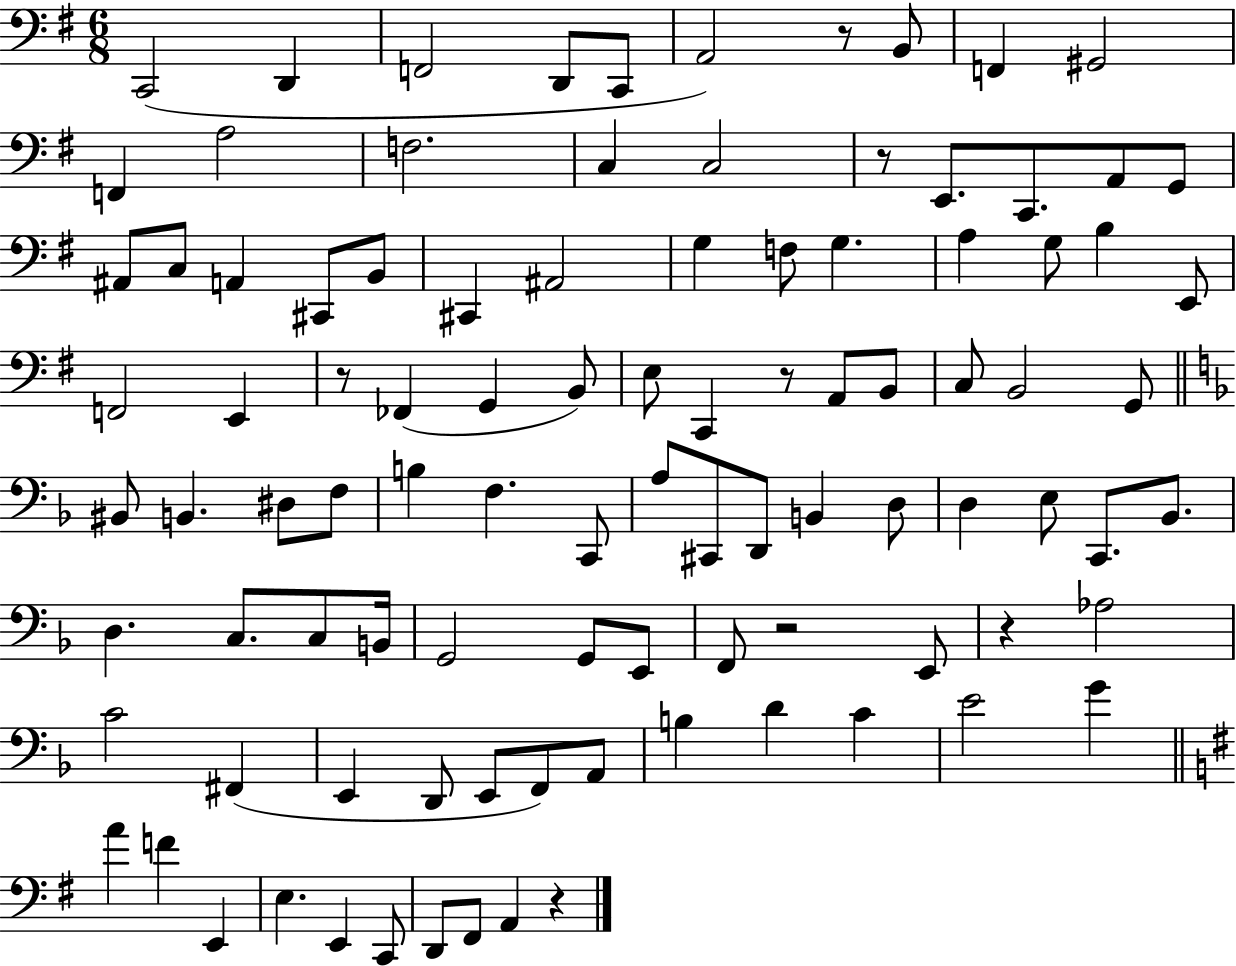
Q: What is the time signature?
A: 6/8